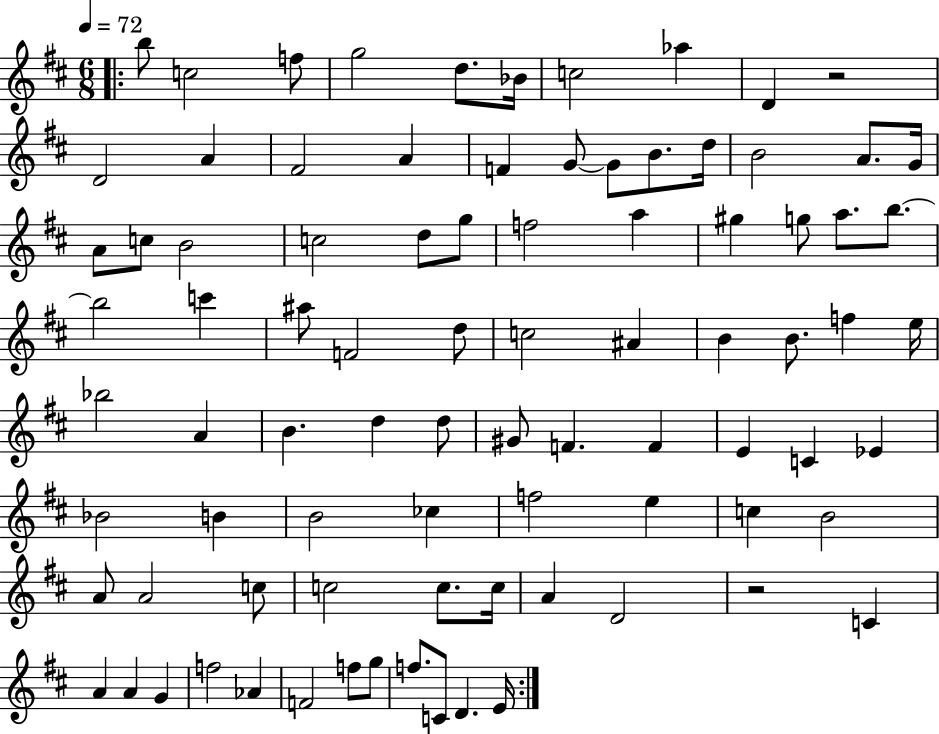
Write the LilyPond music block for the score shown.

{
  \clef treble
  \numericTimeSignature
  \time 6/8
  \key d \major
  \tempo 4 = 72
  \repeat volta 2 { \bar ".|:" b''8 c''2 f''8 | g''2 d''8. bes'16 | c''2 aes''4 | d'4 r2 | \break d'2 a'4 | fis'2 a'4 | f'4 g'8~ g'8 b'8. d''16 | b'2 a'8. g'16 | \break a'8 c''8 b'2 | c''2 d''8 g''8 | f''2 a''4 | gis''4 g''8 a''8. b''8.~ | \break b''2 c'''4 | ais''8 f'2 d''8 | c''2 ais'4 | b'4 b'8. f''4 e''16 | \break bes''2 a'4 | b'4. d''4 d''8 | gis'8 f'4. f'4 | e'4 c'4 ees'4 | \break bes'2 b'4 | b'2 ces''4 | f''2 e''4 | c''4 b'2 | \break a'8 a'2 c''8 | c''2 c''8. c''16 | a'4 d'2 | r2 c'4 | \break a'4 a'4 g'4 | f''2 aes'4 | f'2 f''8 g''8 | f''8. c'8 d'4. e'16 | \break }
}